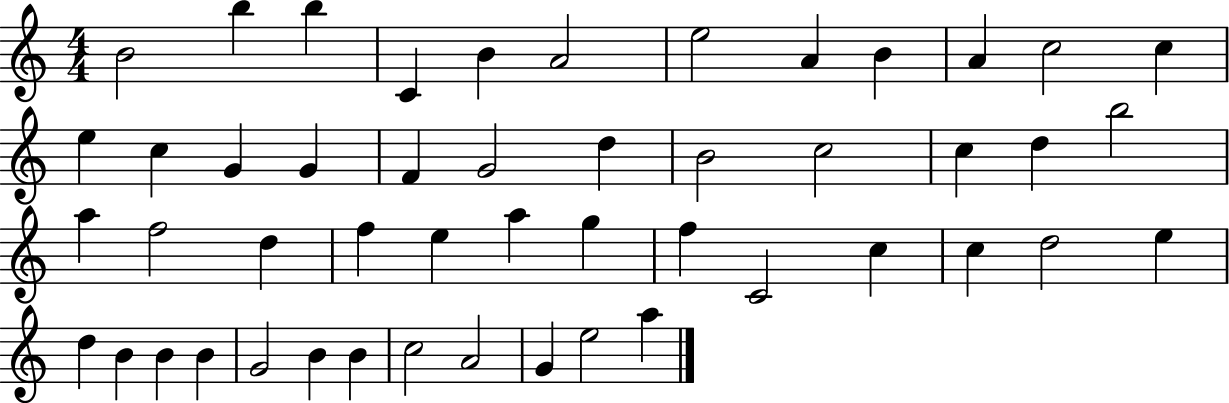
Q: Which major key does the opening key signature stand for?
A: C major